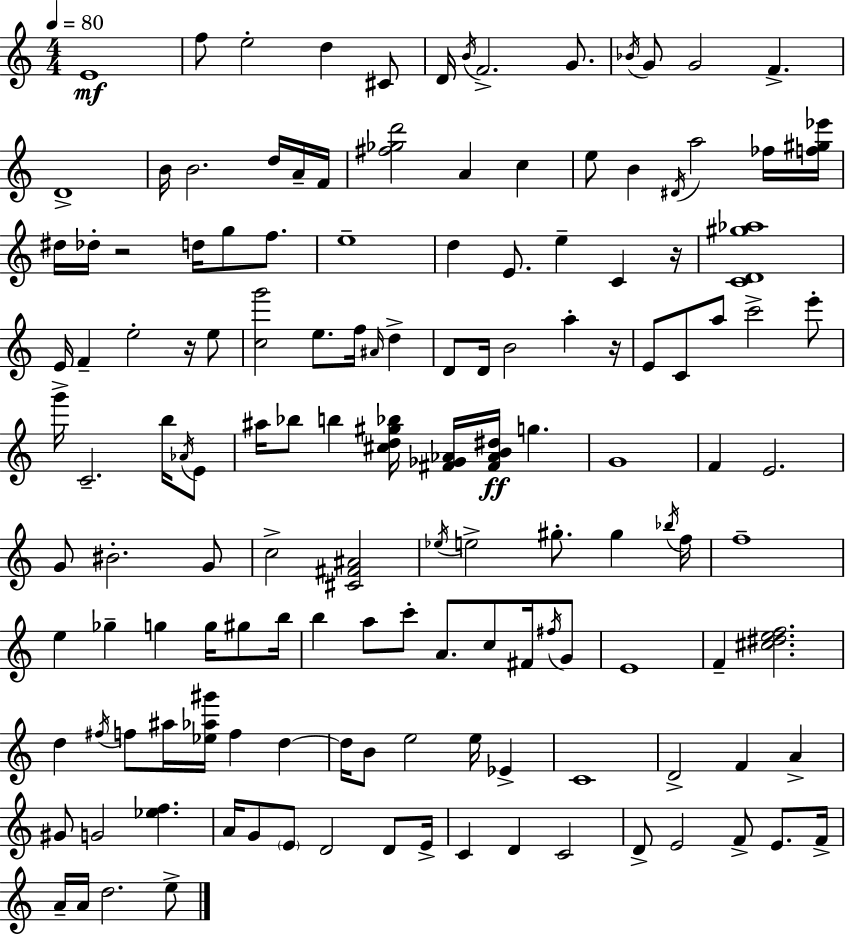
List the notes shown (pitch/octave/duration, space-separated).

E4/w F5/e E5/h D5/q C#4/e D4/s {B4/s} F4/h. G4/e. {Bb4/s} G4/e G4/h F4/q. D4/w B4/s B4/h. D5/s A4/s F4/s [F#5,Gb5,D6]/h A4/q C5/q E5/e B4/q {D#4/s} A5/h Fb5/s [F5,G#5,Eb6]/s D#5/s Db5/s R/h D5/s G5/e F5/e. E5/w D5/q E4/e. E5/q C4/q R/s [C4,D4,G#5,Ab5]/w E4/s F4/q E5/h R/s E5/e [C5,G6]/h E5/e. F5/s {A#4/s} D5/q D4/e D4/s B4/h A5/q R/s E4/e C4/e A5/e C6/h E6/e G6/s C4/h. B5/s {Ab4/s} E4/e A#5/s Bb5/e B5/q [C#5,D5,G#5,Bb5]/s [F#4,Gb4,Ab4]/s [F#4,Ab4,B4,D#5]/s G5/q. G4/w F4/q E4/h. G4/e B#4/h. G4/e C5/h [C#4,F#4,A#4]/h {Eb5/s} E5/h G#5/e. G#5/q {Bb5/s} F5/s F5/w E5/q Gb5/q G5/q G5/s G#5/e B5/s B5/q A5/e C6/e A4/e. C5/e F#4/s {F#5/s} G4/e E4/w F4/q [C#5,D#5,E5,F5]/h. D5/q {F#5/s} F5/e A#5/s [Eb5,Ab5,G#6]/s F5/q D5/q D5/s B4/e E5/h E5/s Eb4/q C4/w D4/h F4/q A4/q G#4/e G4/h [Eb5,F5]/q. A4/s G4/e E4/e D4/h D4/e E4/s C4/q D4/q C4/h D4/e E4/h F4/e E4/e. F4/s A4/s A4/s D5/h. E5/e